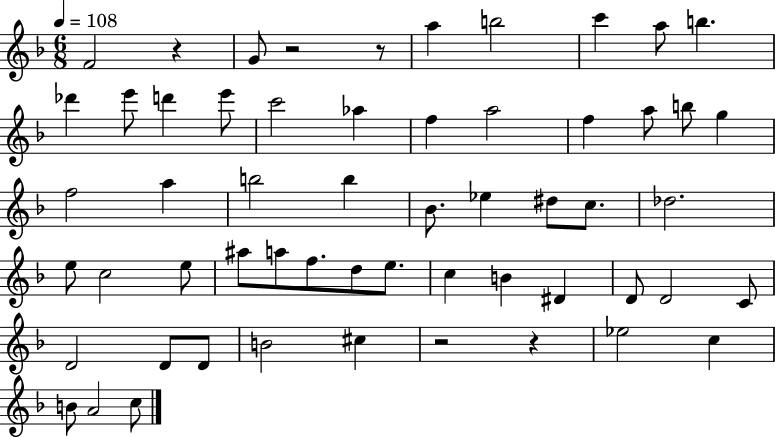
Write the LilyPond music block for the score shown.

{
  \clef treble
  \numericTimeSignature
  \time 6/8
  \key f \major
  \tempo 4 = 108
  f'2 r4 | g'8 r2 r8 | a''4 b''2 | c'''4 a''8 b''4. | \break des'''4 e'''8 d'''4 e'''8 | c'''2 aes''4 | f''4 a''2 | f''4 a''8 b''8 g''4 | \break f''2 a''4 | b''2 b''4 | bes'8. ees''4 dis''8 c''8. | des''2. | \break e''8 c''2 e''8 | ais''8 a''8 f''8. d''8 e''8. | c''4 b'4 dis'4 | d'8 d'2 c'8 | \break d'2 d'8 d'8 | b'2 cis''4 | r2 r4 | ees''2 c''4 | \break b'8 a'2 c''8 | \bar "|."
}